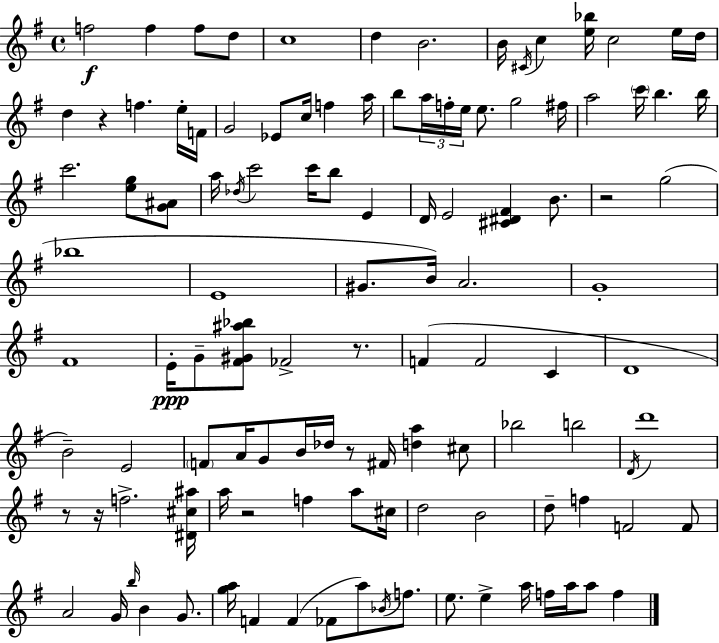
{
  \clef treble
  \time 4/4
  \defaultTimeSignature
  \key e \minor
  f''2\f f''4 f''8 d''8 | c''1 | d''4 b'2. | b'16 \acciaccatura { cis'16 } c''4 <e'' bes''>16 c''2 e''16 d''16 | \break d''4 r4 f''4. e''16-. f'16 | g'2 ees'8 c''16 f''4 a''16 | b''8 \tuplet 3/2 { a''16 f''16-. e''16 } e''8. g''2 fis''16 | a''2 \parenthesize c'''16 b''4. b''16 | \break c'''2. <e'' g''>8 <g' ais'>8 | a''16 \acciaccatura { des''16 } c'''2 c'''16 b''8 e'4 | d'16 e'2 <cis' dis' fis'>4 b'8. | r2 g''2( | \break bes''1 | e'1 | gis'8. b'16) a'2. | g'1-. | \break fis'1 | e'16-.\ppp g'8-- <fis' gis' ais'' bes''>8 fes'2-> r8. | f'4( f'2 c'4 | d'1 | \break b'2--) e'2 | \parenthesize f'8 a'16 g'8 b'16 des''16 r8 fis'16 <d'' a''>4 cis''8 | bes''2 b''2 | \acciaccatura { d'16 } d'''1 | \break r8 r16 f''2.-> <dis' cis'' ais''>16 | a''16 r2 f''4 a''8 cis''16 | d''2 b'2 | d''8-- f''4 f'2 f'8 | \break a'2 g'16 \grace { b''16 } b'4 g'8. | <g'' a''>16 f'4 f'4( fes'8 a''8) \acciaccatura { bes'16 } f''8. | e''8. e''4-> a''16 f''16 a''16 a''8 f''4 | \bar "|."
}